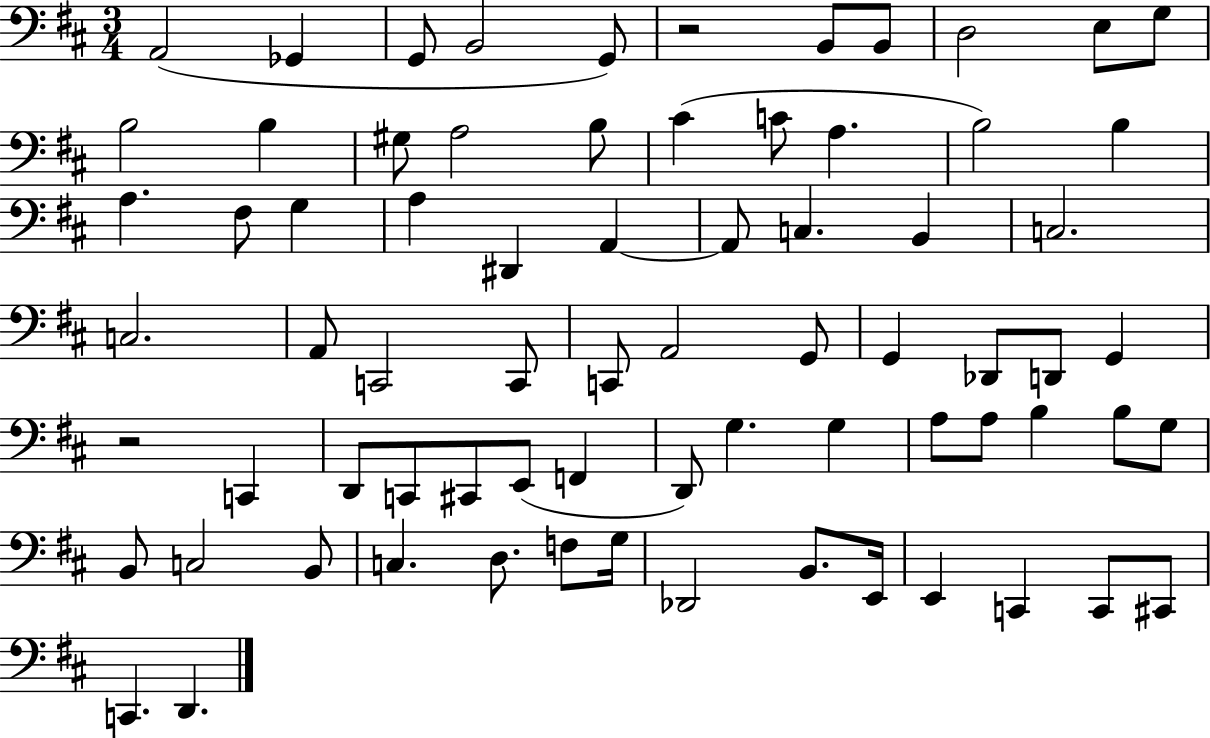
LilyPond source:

{
  \clef bass
  \numericTimeSignature
  \time 3/4
  \key d \major
  a,2( ges,4 | g,8 b,2 g,8) | r2 b,8 b,8 | d2 e8 g8 | \break b2 b4 | gis8 a2 b8 | cis'4( c'8 a4. | b2) b4 | \break a4. fis8 g4 | a4 dis,4 a,4~ | a,8 c4. b,4 | c2. | \break c2. | a,8 c,2 c,8 | c,8 a,2 g,8 | g,4 des,8 d,8 g,4 | \break r2 c,4 | d,8 c,8 cis,8 e,8( f,4 | d,8) g4. g4 | a8 a8 b4 b8 g8 | \break b,8 c2 b,8 | c4. d8. f8 g16 | des,2 b,8. e,16 | e,4 c,4 c,8 cis,8 | \break c,4. d,4. | \bar "|."
}